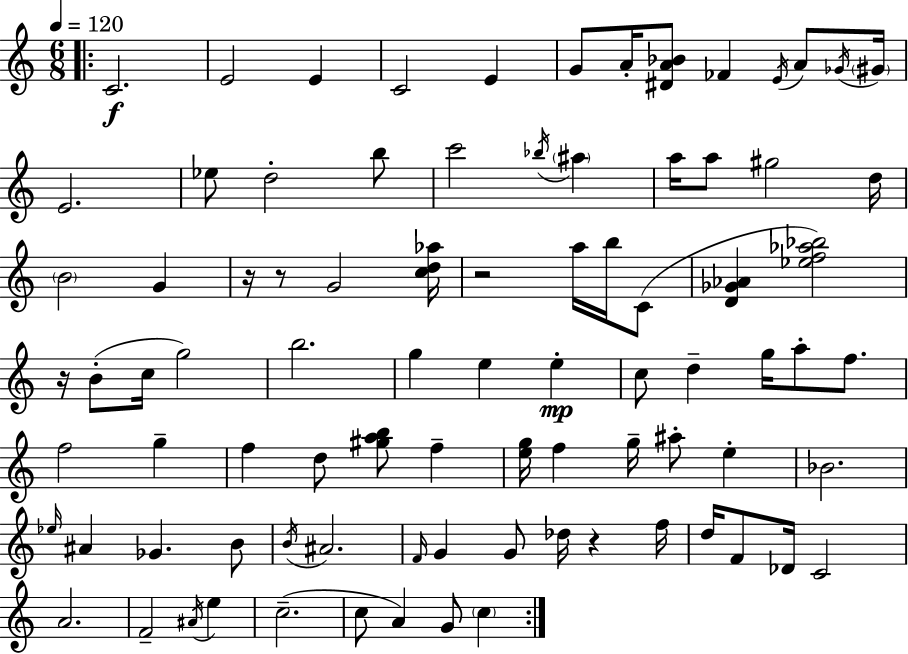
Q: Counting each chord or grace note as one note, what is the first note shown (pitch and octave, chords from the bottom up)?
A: C4